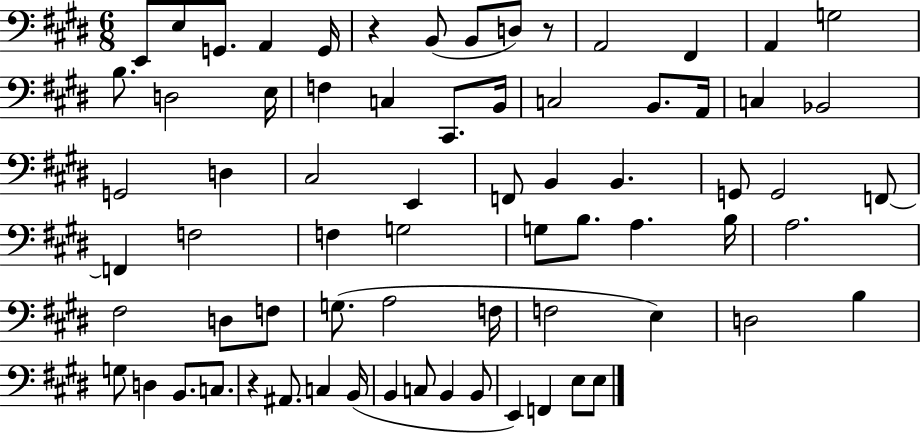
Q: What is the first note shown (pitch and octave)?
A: E2